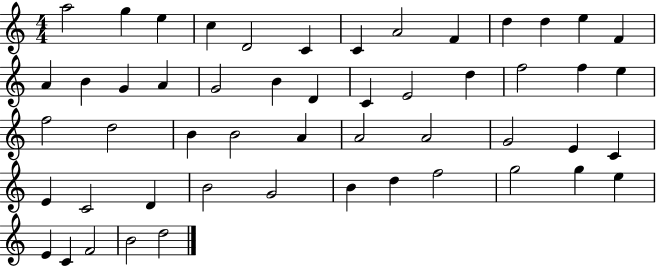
X:1
T:
M:4/4
L:1/8
K:C
a4 g2 e2 | c2 D4 C2 | C2 A4 F2 | d2 d2 e2 F2 |
A2 B2 G2 A2 | G4 B2 D2 | C2 E4 d2 | f4 f2 e2 |
f4 d4 | B2 B4 A2 | A4 A4 | G4 E2 C2 |
E2 C4 D2 | B4 G4 | B2 d2 f4 | g4 g2 e2 |
E2 C2 F4 | B4 d4 |]